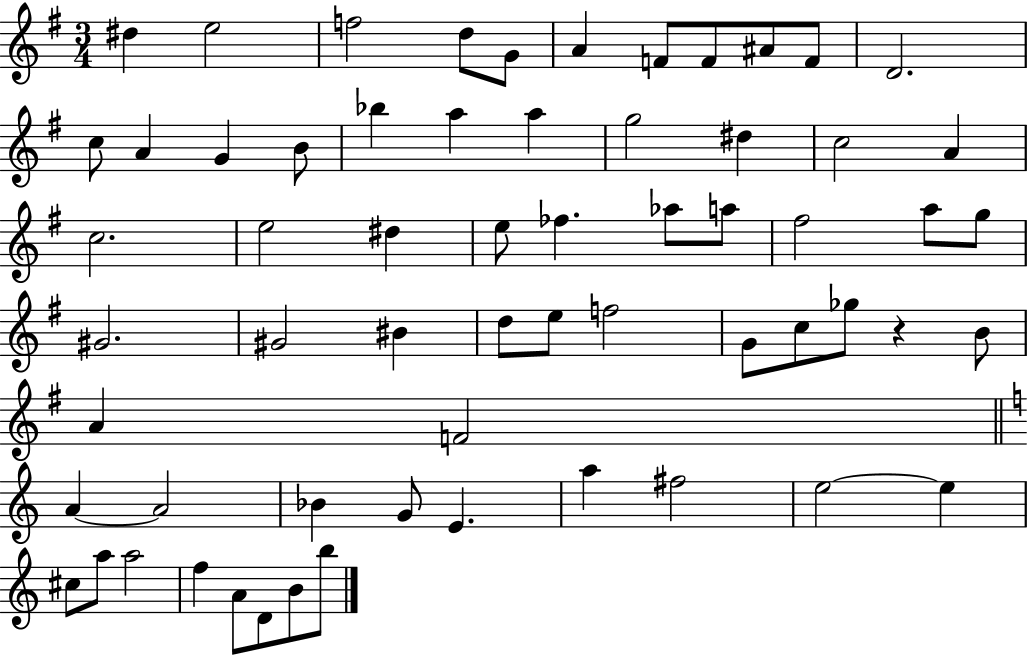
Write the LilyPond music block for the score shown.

{
  \clef treble
  \numericTimeSignature
  \time 3/4
  \key g \major
  dis''4 e''2 | f''2 d''8 g'8 | a'4 f'8 f'8 ais'8 f'8 | d'2. | \break c''8 a'4 g'4 b'8 | bes''4 a''4 a''4 | g''2 dis''4 | c''2 a'4 | \break c''2. | e''2 dis''4 | e''8 fes''4. aes''8 a''8 | fis''2 a''8 g''8 | \break gis'2. | gis'2 bis'4 | d''8 e''8 f''2 | g'8 c''8 ges''8 r4 b'8 | \break a'4 f'2 | \bar "||" \break \key c \major a'4~ a'2 | bes'4 g'8 e'4. | a''4 fis''2 | e''2~ e''4 | \break cis''8 a''8 a''2 | f''4 a'8 d'8 b'8 b''8 | \bar "|."
}